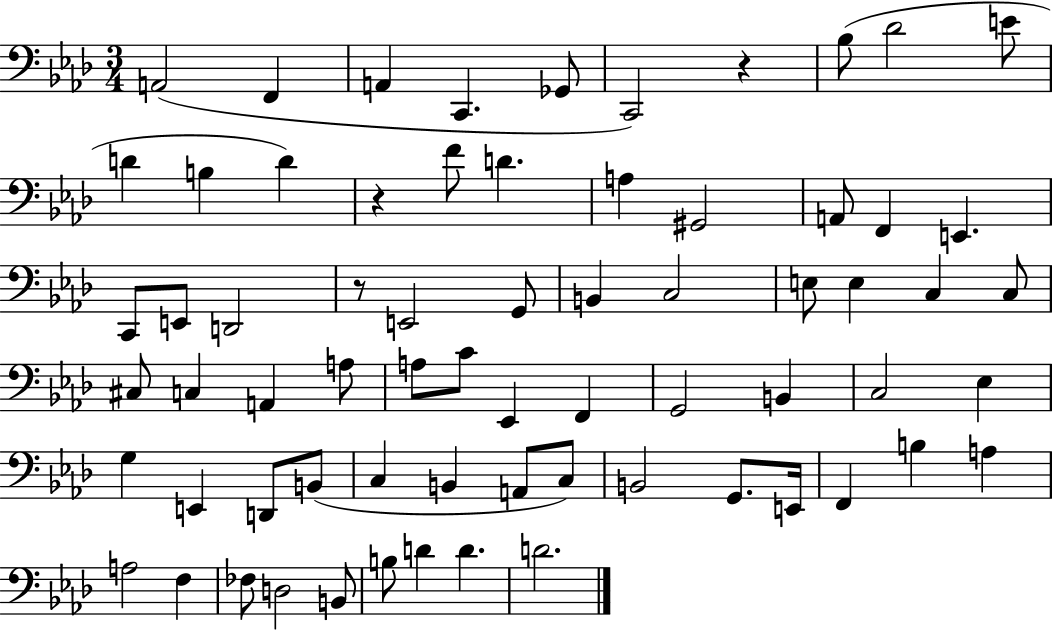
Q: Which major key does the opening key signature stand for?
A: Ab major